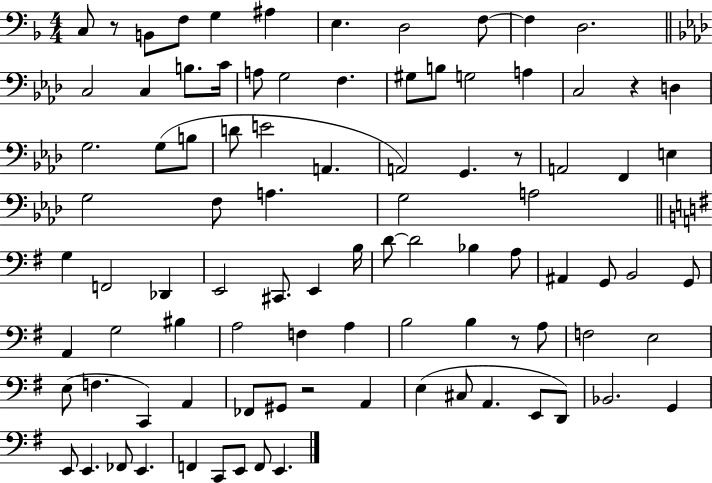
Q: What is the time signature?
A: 4/4